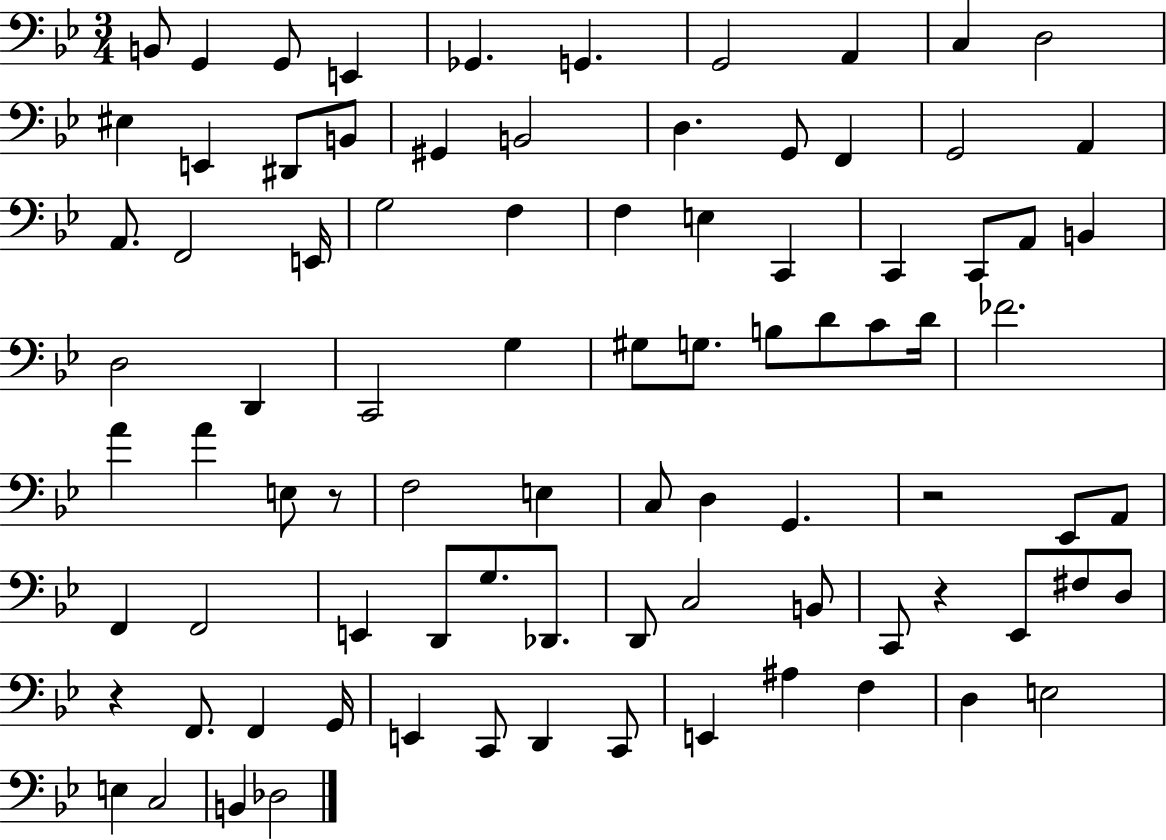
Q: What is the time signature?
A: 3/4